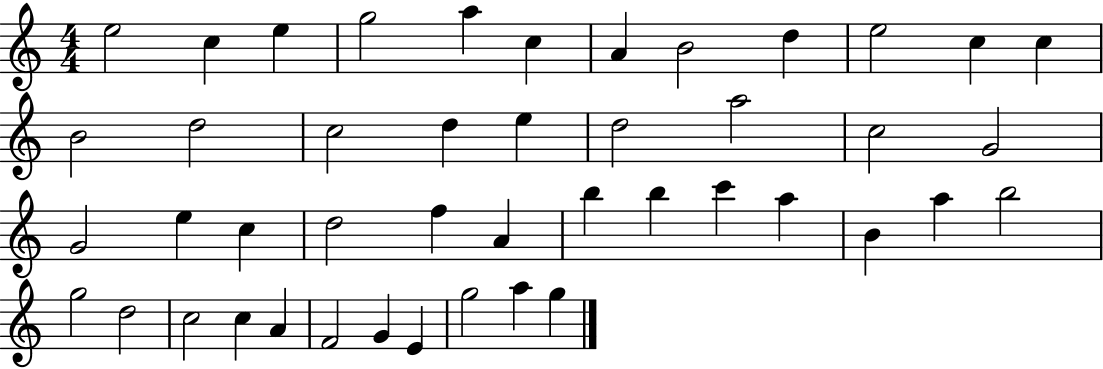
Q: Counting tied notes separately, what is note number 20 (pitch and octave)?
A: C5